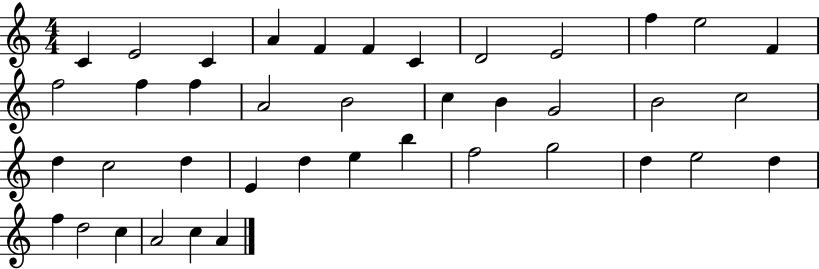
{
  \clef treble
  \numericTimeSignature
  \time 4/4
  \key c \major
  c'4 e'2 c'4 | a'4 f'4 f'4 c'4 | d'2 e'2 | f''4 e''2 f'4 | \break f''2 f''4 f''4 | a'2 b'2 | c''4 b'4 g'2 | b'2 c''2 | \break d''4 c''2 d''4 | e'4 d''4 e''4 b''4 | f''2 g''2 | d''4 e''2 d''4 | \break f''4 d''2 c''4 | a'2 c''4 a'4 | \bar "|."
}